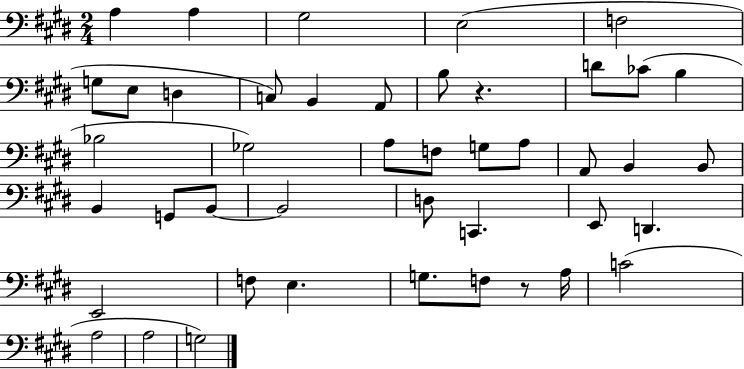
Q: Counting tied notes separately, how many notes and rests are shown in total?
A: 44